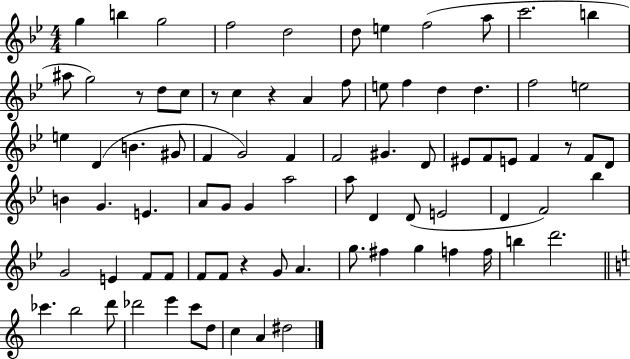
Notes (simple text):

G5/q B5/q G5/h F5/h D5/h D5/e E5/q F5/h A5/e C6/h. B5/q A#5/e G5/h R/e D5/e C5/e R/e C5/q R/q A4/q F5/e E5/e F5/q D5/q D5/q. F5/h E5/h E5/q D4/q B4/q. G#4/e F4/q G4/h F4/q F4/h G#4/q. D4/e E#4/e F4/e E4/e F4/q R/e F4/e D4/e B4/q G4/q. E4/q. A4/e G4/e G4/q A5/h A5/e D4/q D4/e E4/h D4/q F4/h Bb5/q G4/h E4/q F4/e F4/e F4/e F4/e R/q G4/e A4/q. G5/e. F#5/q G5/q F5/q F5/s B5/q D6/h. Cb6/q. B5/h D6/e Db6/h E6/q C6/e D5/e C5/q A4/q D#5/h